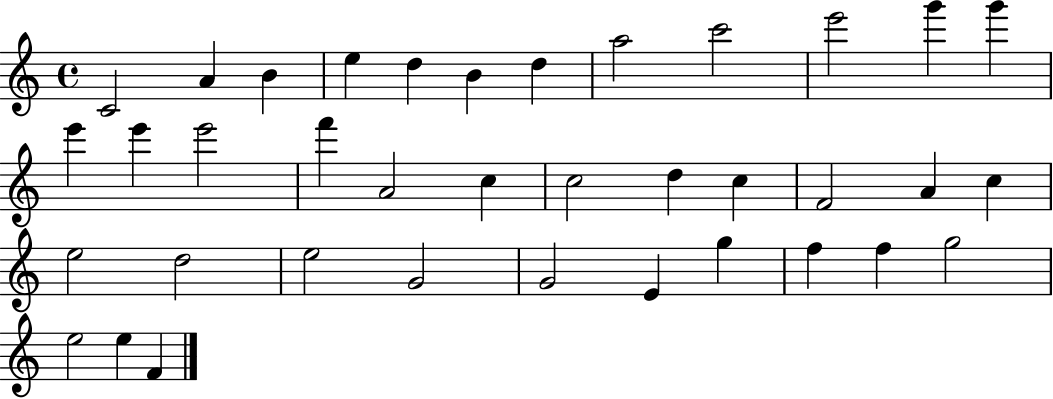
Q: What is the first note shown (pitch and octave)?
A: C4